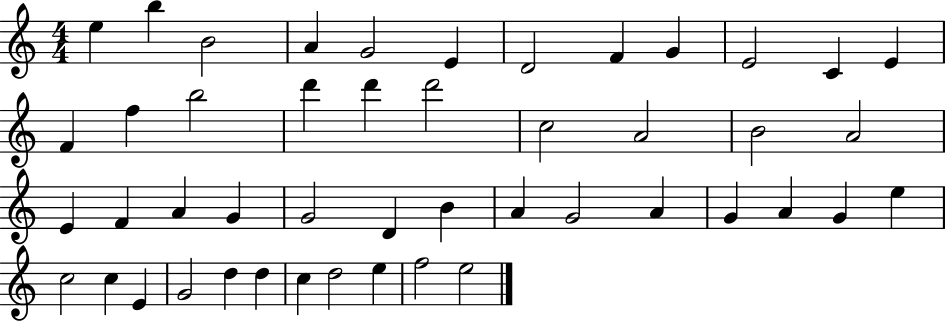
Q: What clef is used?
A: treble